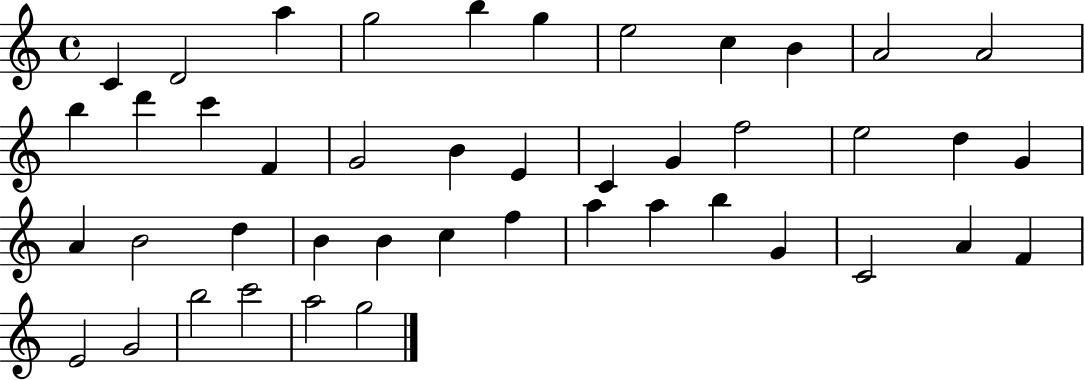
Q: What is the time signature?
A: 4/4